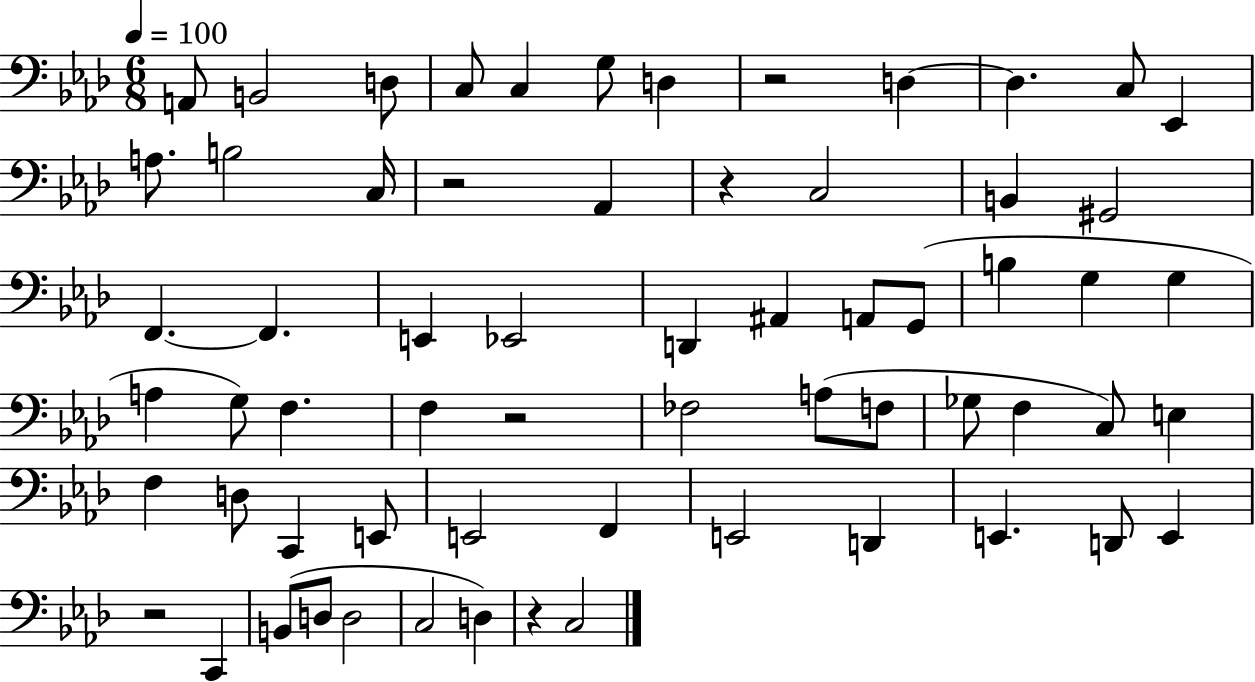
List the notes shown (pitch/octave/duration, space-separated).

A2/e B2/h D3/e C3/e C3/q G3/e D3/q R/h D3/q D3/q. C3/e Eb2/q A3/e. B3/h C3/s R/h Ab2/q R/q C3/h B2/q G#2/h F2/q. F2/q. E2/q Eb2/h D2/q A#2/q A2/e G2/e B3/q G3/q G3/q A3/q G3/e F3/q. F3/q R/h Fb3/h A3/e F3/e Gb3/e F3/q C3/e E3/q F3/q D3/e C2/q E2/e E2/h F2/q E2/h D2/q E2/q. D2/e E2/q R/h C2/q B2/e D3/e D3/h C3/h D3/q R/q C3/h